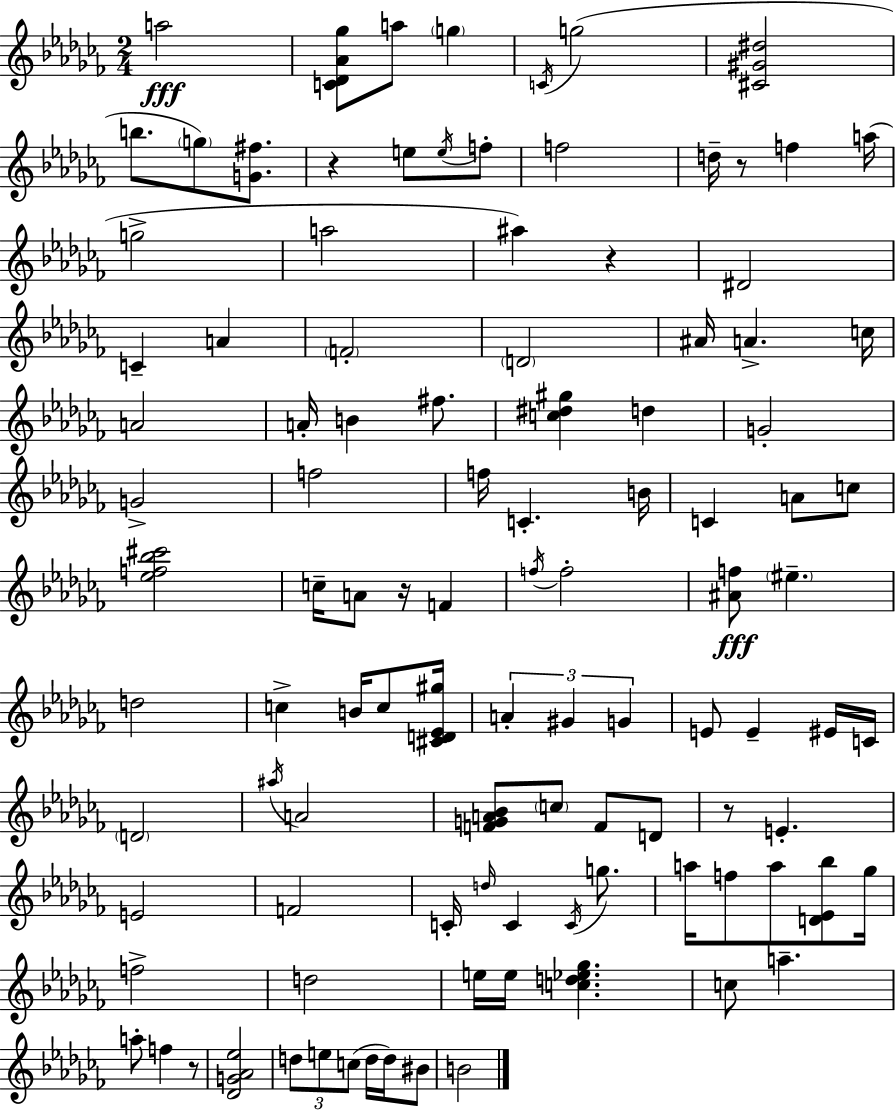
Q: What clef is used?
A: treble